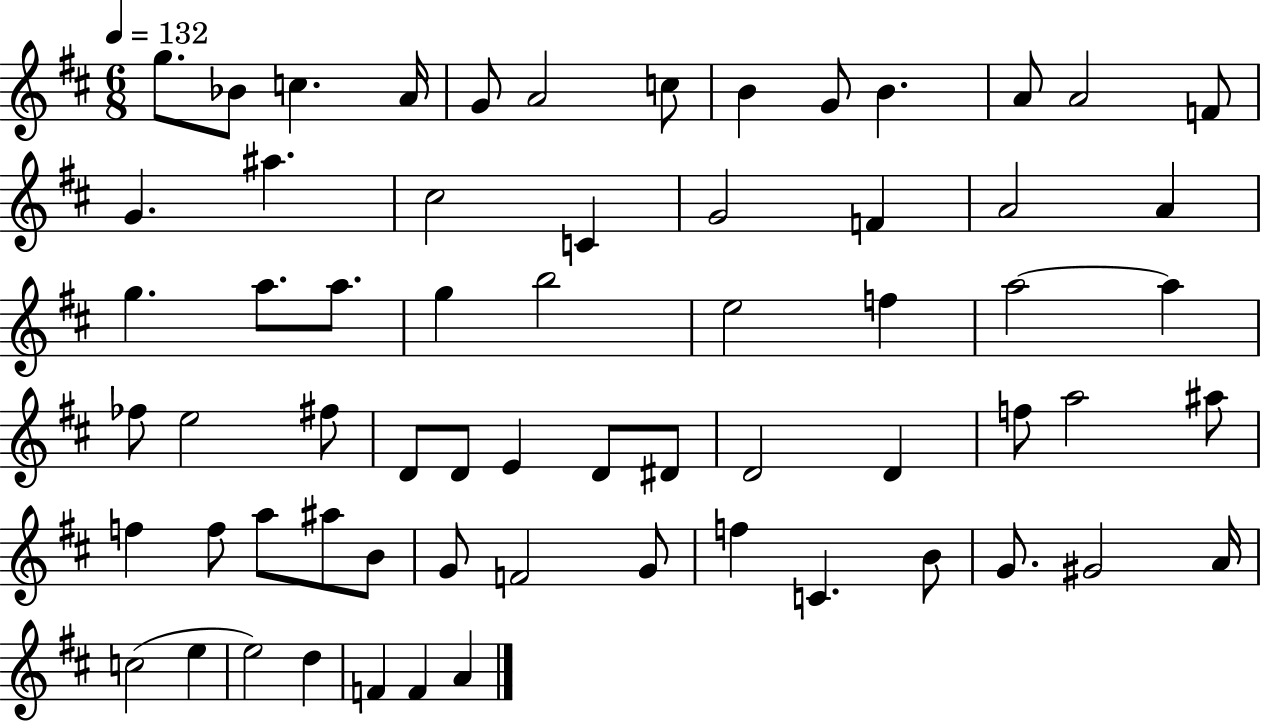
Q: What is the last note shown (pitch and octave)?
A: A4